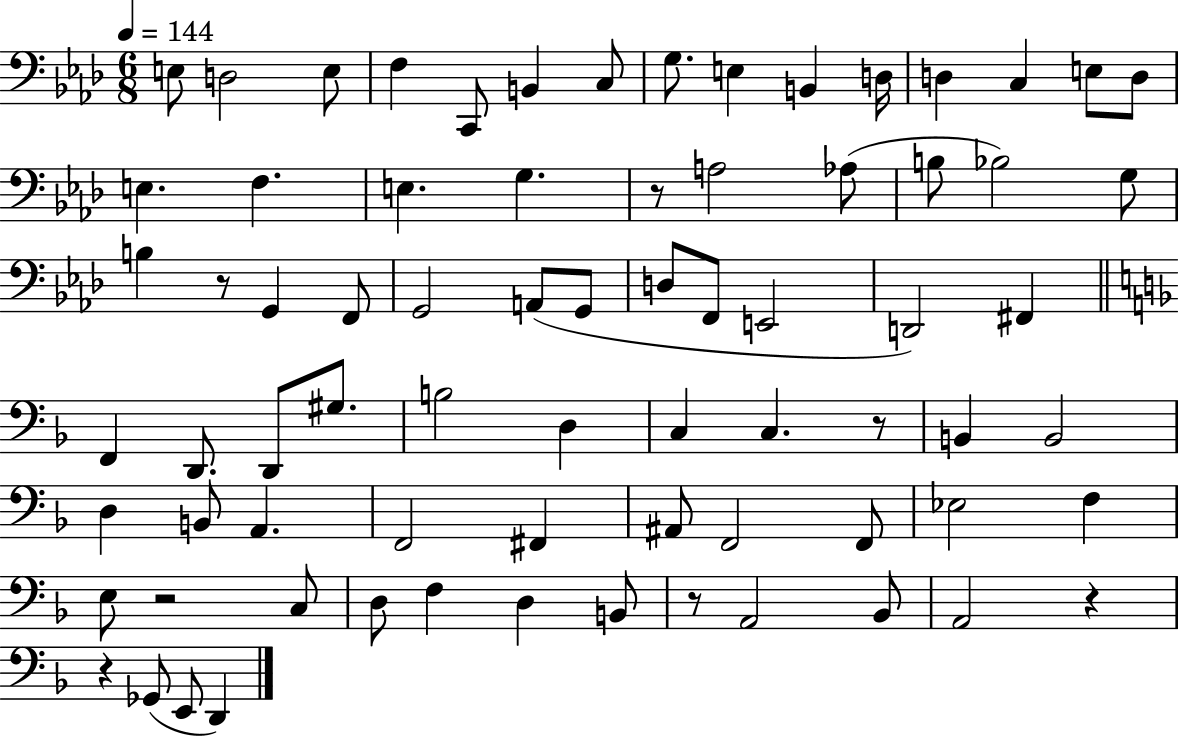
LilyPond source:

{
  \clef bass
  \numericTimeSignature
  \time 6/8
  \key aes \major
  \tempo 4 = 144
  e8 d2 e8 | f4 c,8 b,4 c8 | g8. e4 b,4 d16 | d4 c4 e8 d8 | \break e4. f4. | e4. g4. | r8 a2 aes8( | b8 bes2) g8 | \break b4 r8 g,4 f,8 | g,2 a,8( g,8 | d8 f,8 e,2 | d,2) fis,4 | \break \bar "||" \break \key f \major f,4 d,8. d,8 gis8. | b2 d4 | c4 c4. r8 | b,4 b,2 | \break d4 b,8 a,4. | f,2 fis,4 | ais,8 f,2 f,8 | ees2 f4 | \break e8 r2 c8 | d8 f4 d4 b,8 | r8 a,2 bes,8 | a,2 r4 | \break r4 ges,8( e,8 d,4) | \bar "|."
}